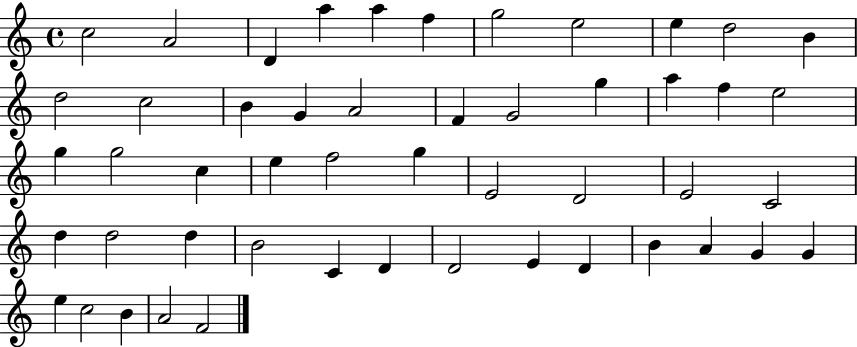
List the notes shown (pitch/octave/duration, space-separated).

C5/h A4/h D4/q A5/q A5/q F5/q G5/h E5/h E5/q D5/h B4/q D5/h C5/h B4/q G4/q A4/h F4/q G4/h G5/q A5/q F5/q E5/h G5/q G5/h C5/q E5/q F5/h G5/q E4/h D4/h E4/h C4/h D5/q D5/h D5/q B4/h C4/q D4/q D4/h E4/q D4/q B4/q A4/q G4/q G4/q E5/q C5/h B4/q A4/h F4/h